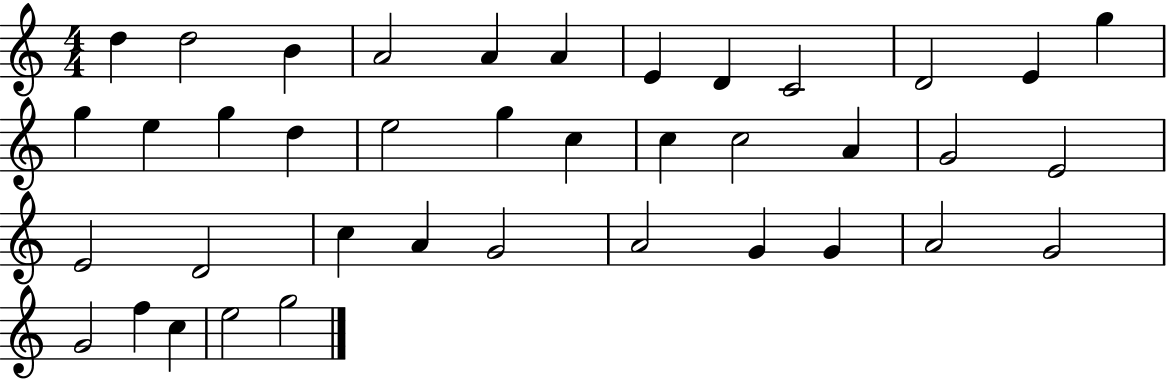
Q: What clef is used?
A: treble